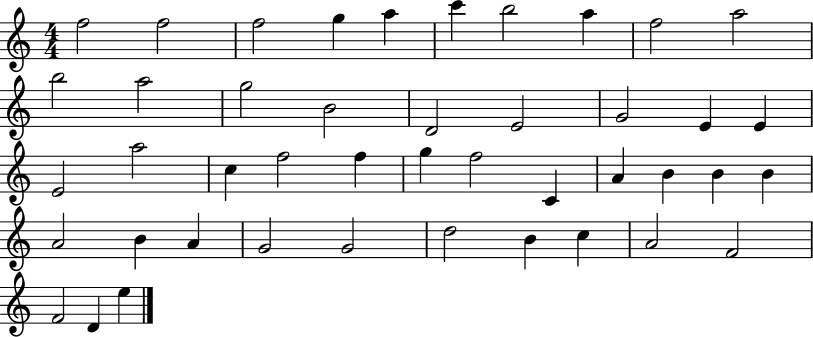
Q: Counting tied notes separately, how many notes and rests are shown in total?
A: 44